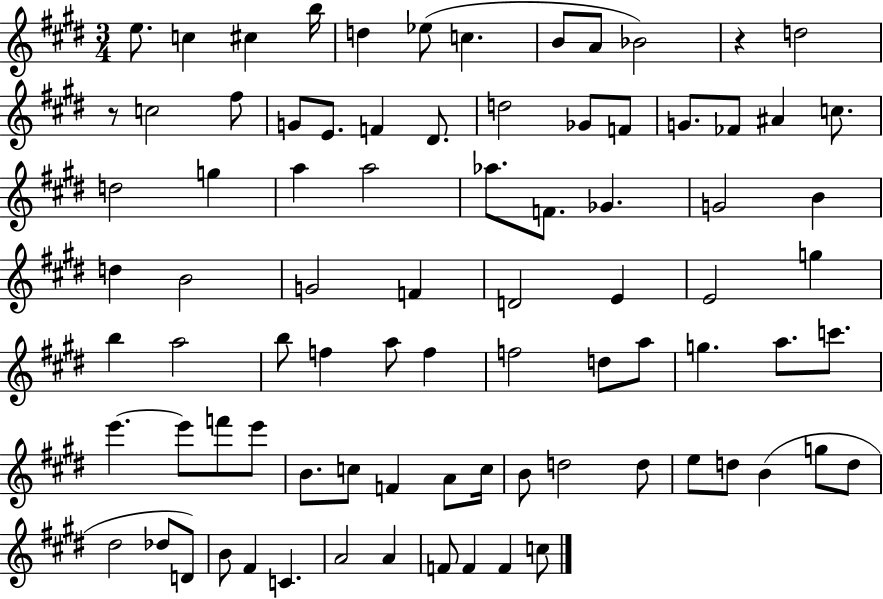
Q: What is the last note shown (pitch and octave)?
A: C5